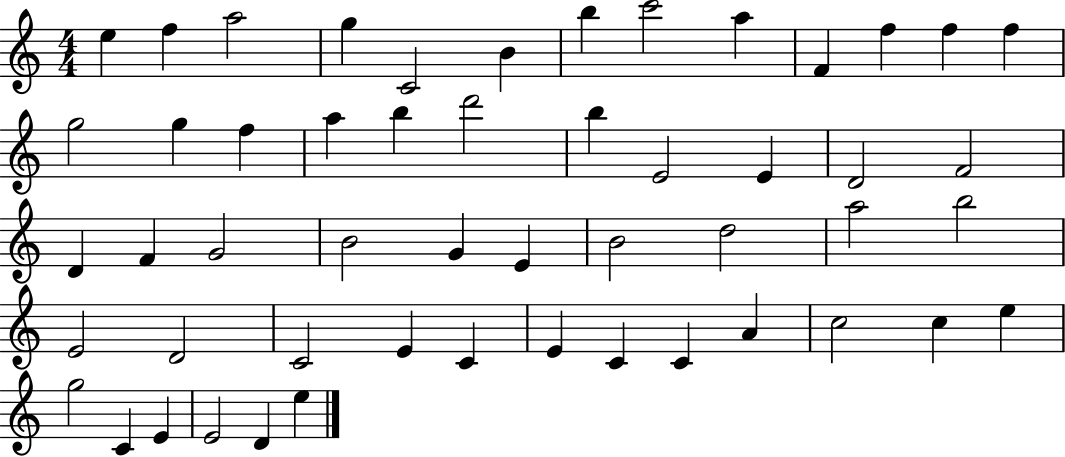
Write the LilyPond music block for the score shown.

{
  \clef treble
  \numericTimeSignature
  \time 4/4
  \key c \major
  e''4 f''4 a''2 | g''4 c'2 b'4 | b''4 c'''2 a''4 | f'4 f''4 f''4 f''4 | \break g''2 g''4 f''4 | a''4 b''4 d'''2 | b''4 e'2 e'4 | d'2 f'2 | \break d'4 f'4 g'2 | b'2 g'4 e'4 | b'2 d''2 | a''2 b''2 | \break e'2 d'2 | c'2 e'4 c'4 | e'4 c'4 c'4 a'4 | c''2 c''4 e''4 | \break g''2 c'4 e'4 | e'2 d'4 e''4 | \bar "|."
}